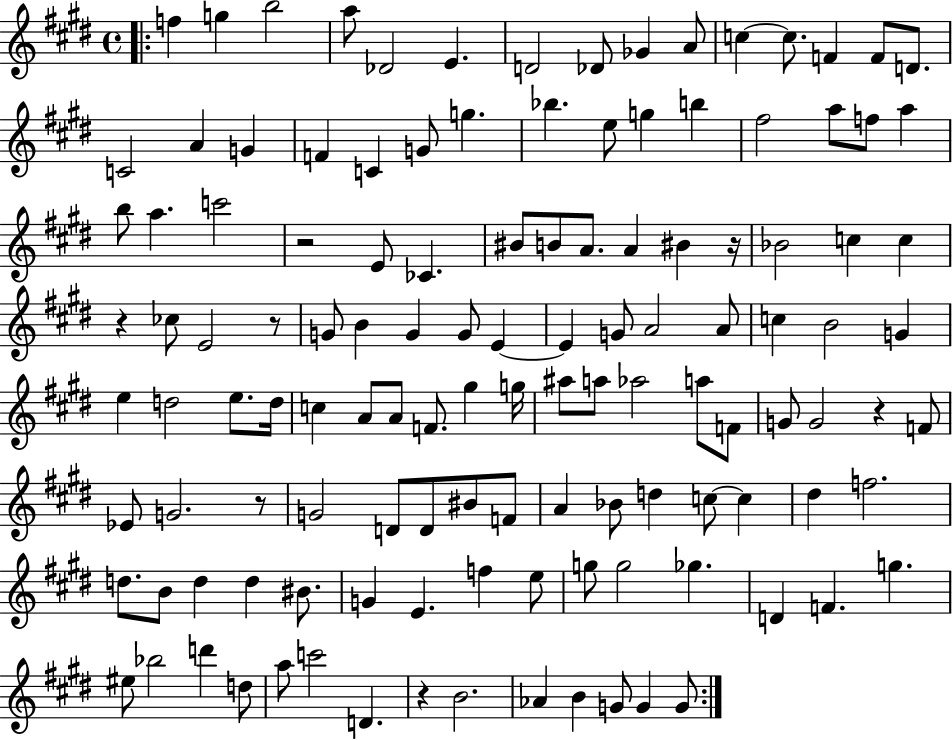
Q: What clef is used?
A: treble